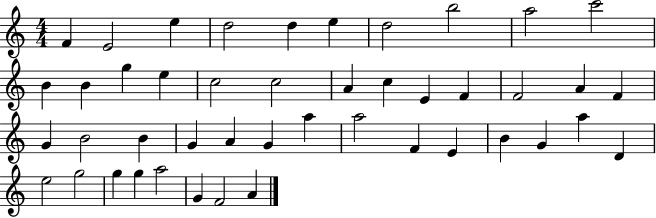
F4/q E4/h E5/q D5/h D5/q E5/q D5/h B5/h A5/h C6/h B4/q B4/q G5/q E5/q C5/h C5/h A4/q C5/q E4/q F4/q F4/h A4/q F4/q G4/q B4/h B4/q G4/q A4/q G4/q A5/q A5/h F4/q E4/q B4/q G4/q A5/q D4/q E5/h G5/h G5/q G5/q A5/h G4/q F4/h A4/q